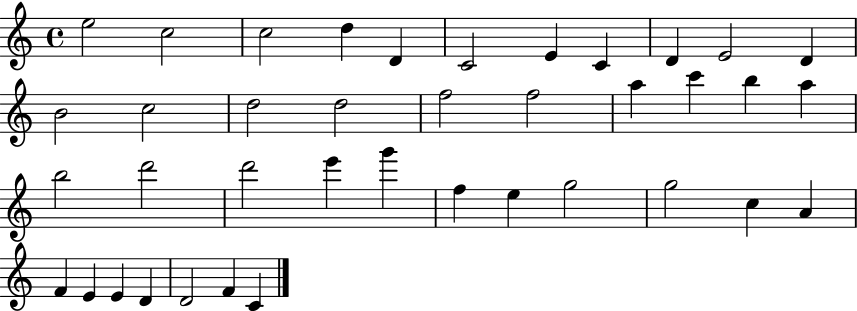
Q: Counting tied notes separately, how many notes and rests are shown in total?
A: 39